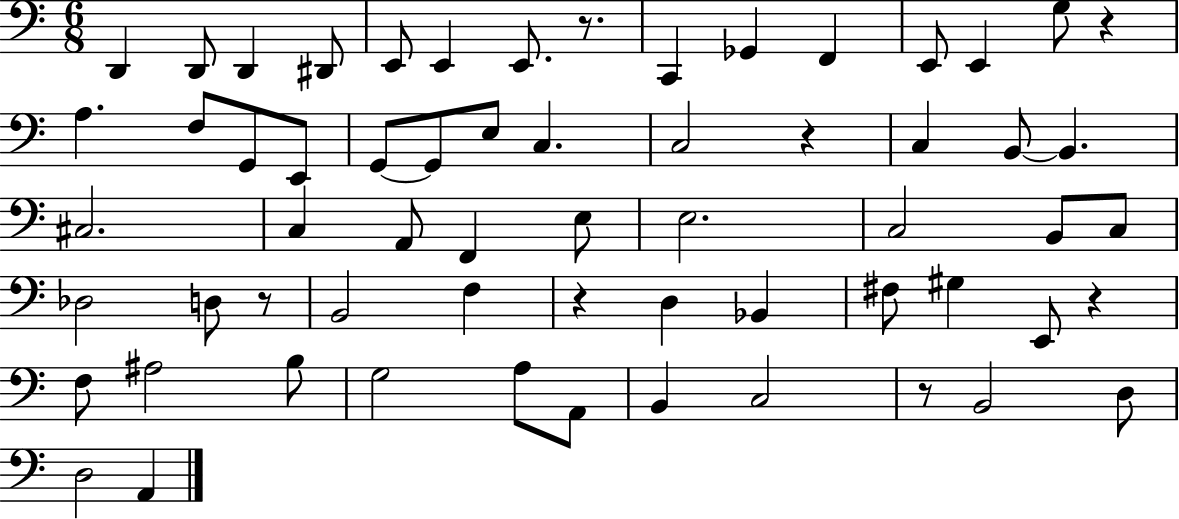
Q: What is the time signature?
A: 6/8